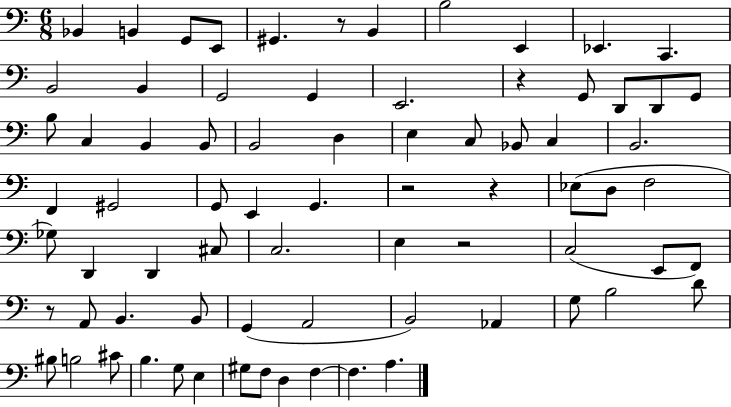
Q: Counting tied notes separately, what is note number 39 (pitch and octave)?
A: Gb3